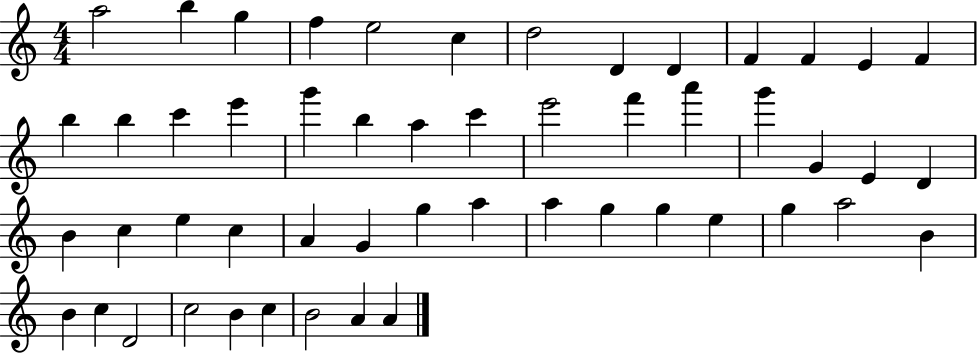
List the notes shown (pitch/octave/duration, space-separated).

A5/h B5/q G5/q F5/q E5/h C5/q D5/h D4/q D4/q F4/q F4/q E4/q F4/q B5/q B5/q C6/q E6/q G6/q B5/q A5/q C6/q E6/h F6/q A6/q G6/q G4/q E4/q D4/q B4/q C5/q E5/q C5/q A4/q G4/q G5/q A5/q A5/q G5/q G5/q E5/q G5/q A5/h B4/q B4/q C5/q D4/h C5/h B4/q C5/q B4/h A4/q A4/q